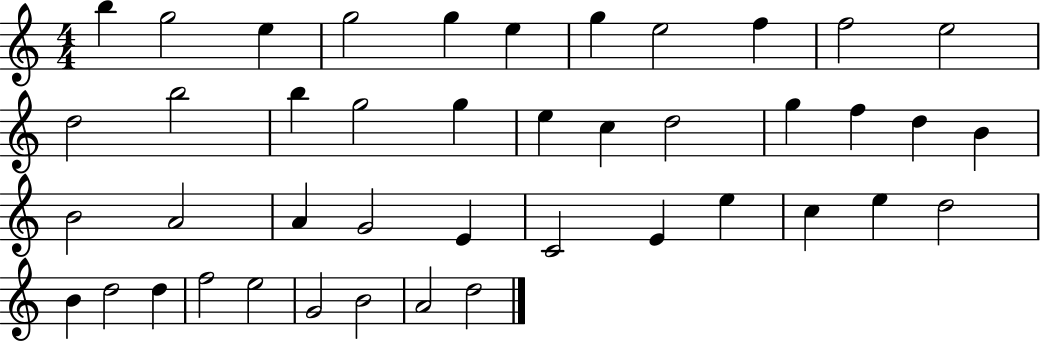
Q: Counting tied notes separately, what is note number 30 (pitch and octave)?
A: E4